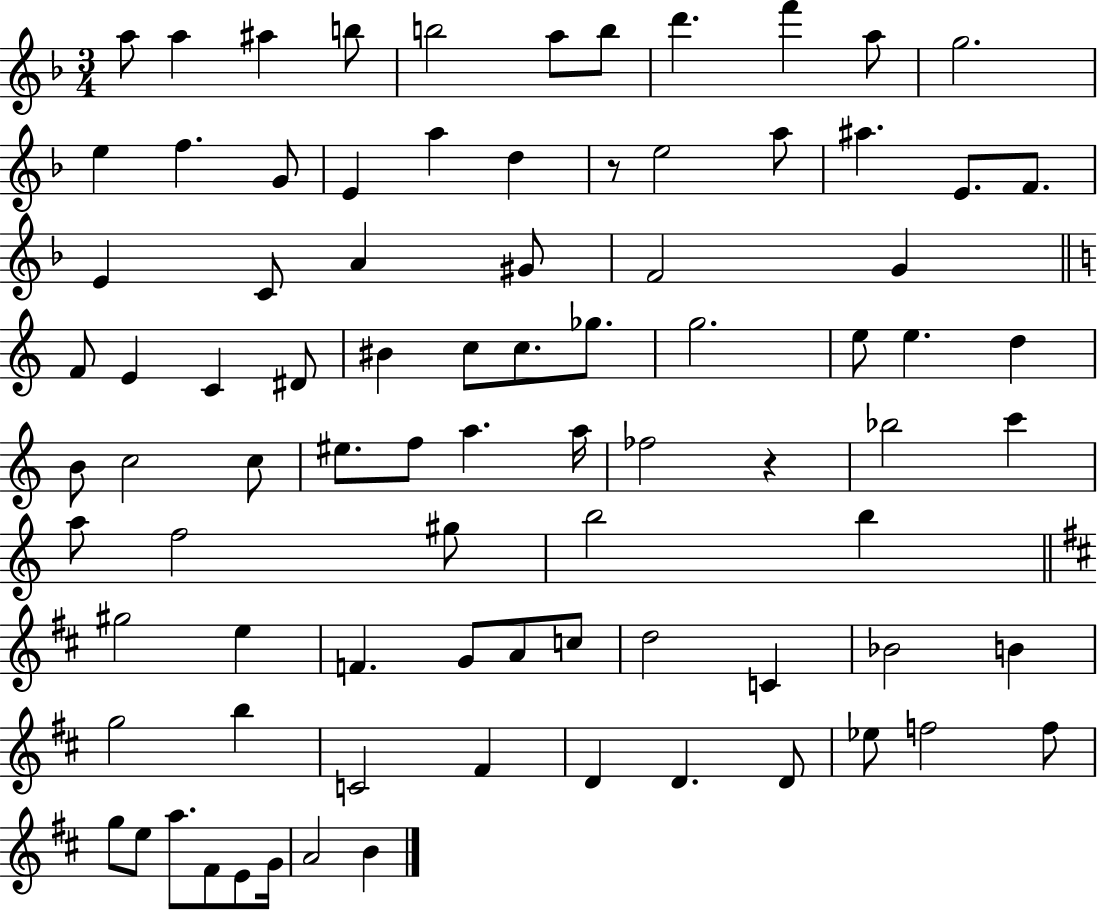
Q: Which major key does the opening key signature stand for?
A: F major